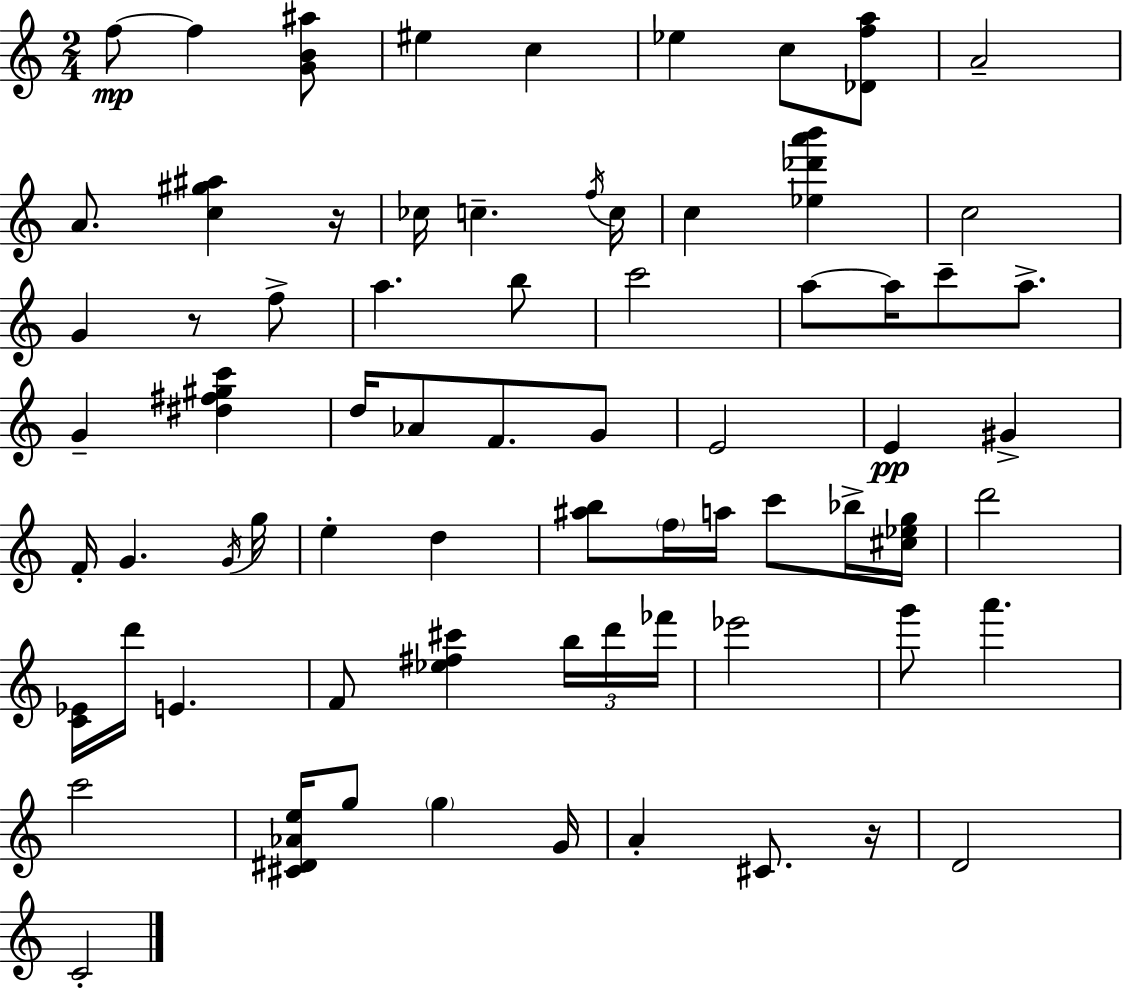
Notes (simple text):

F5/e F5/q [G4,B4,A#5]/e E#5/q C5/q Eb5/q C5/e [Db4,F5,A5]/e A4/h A4/e. [C5,G#5,A#5]/q R/s Cb5/s C5/q. {F5/s} C5/s C5/q [Eb5,Db6,A6,B6]/q C5/h G4/q R/e F5/e A5/q. B5/e C6/h A5/e A5/s C6/e A5/e. G4/q [D#5,F#5,G#5,C6]/q D5/s Ab4/e F4/e. G4/e E4/h E4/q G#4/q F4/s G4/q. {G4/s} G5/s E5/q D5/q [A#5,B5]/e F5/s A5/s C6/e Bb5/s [C#5,Eb5,G5]/s D6/h [C4,Eb4]/s D6/s E4/q. F4/e [Eb5,F#5,C#6]/q 3(B5/s D6/s Fb6/s) Eb6/h G6/e A6/q. C6/h [C#4,D#4,Ab4,E5]/s G5/e G5/q G4/s A4/q C#4/e. R/s D4/h C4/h